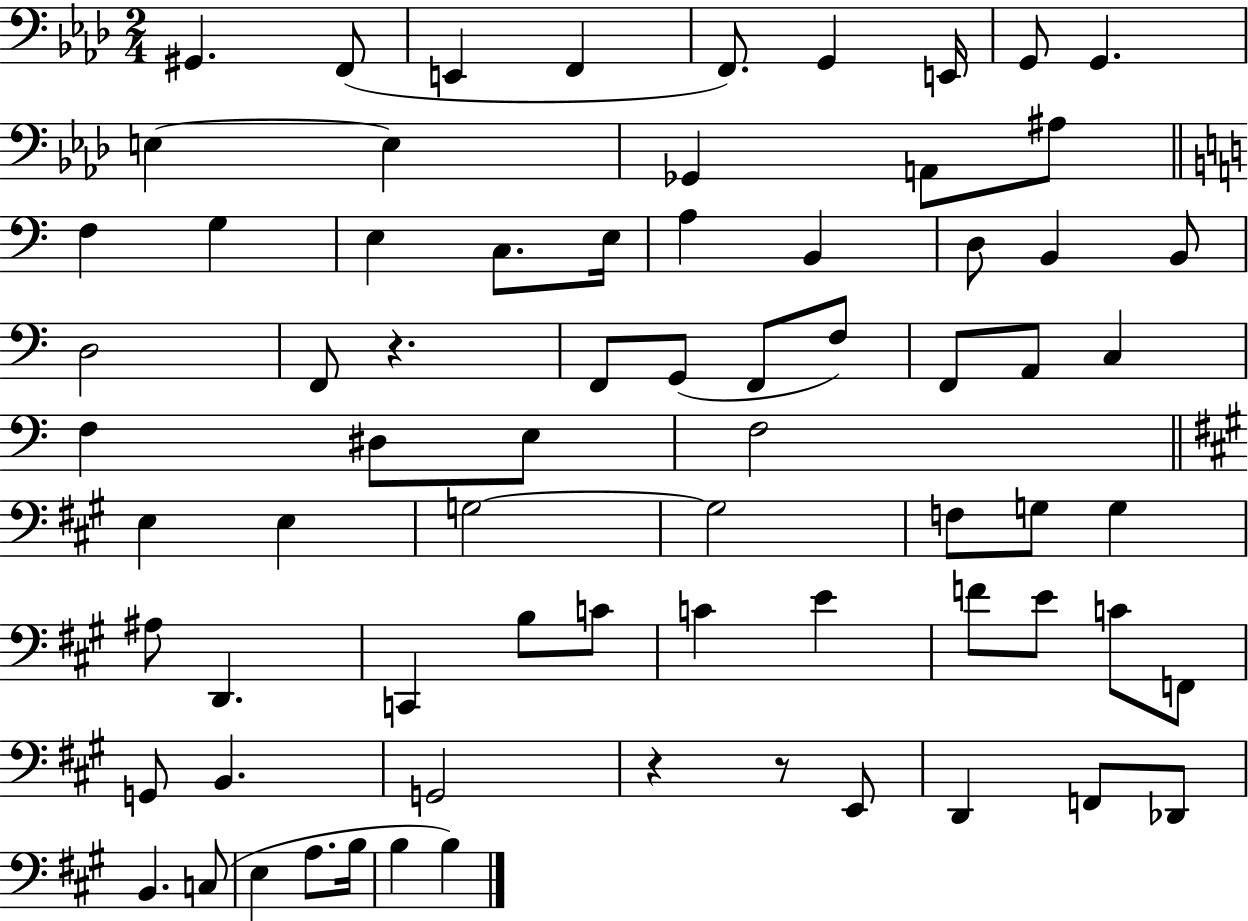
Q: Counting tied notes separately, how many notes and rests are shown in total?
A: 72